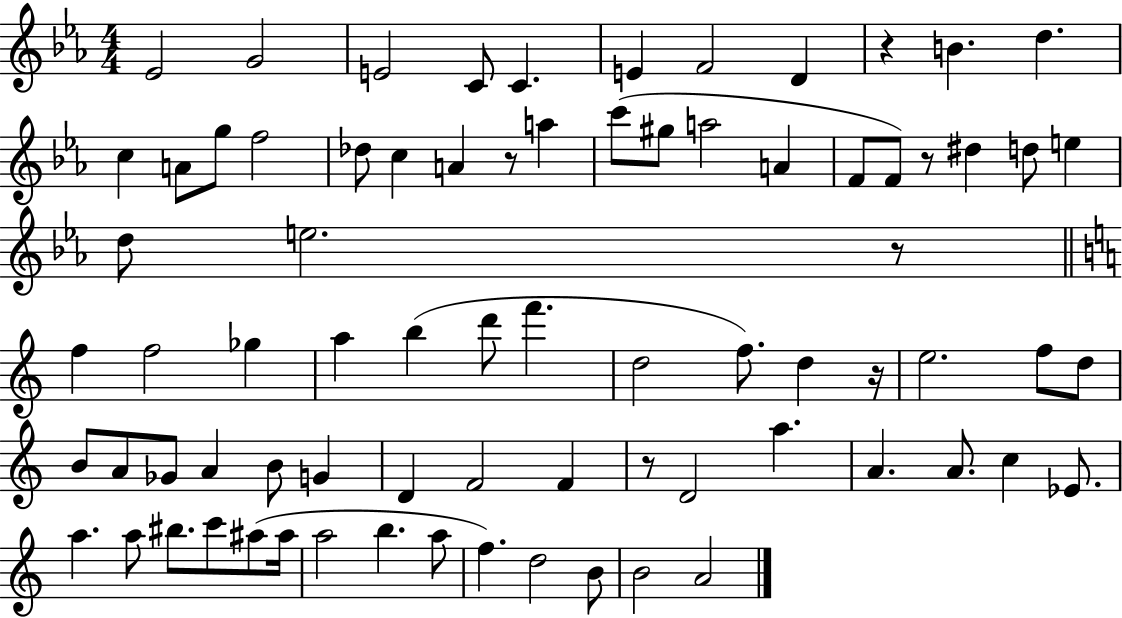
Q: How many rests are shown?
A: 6